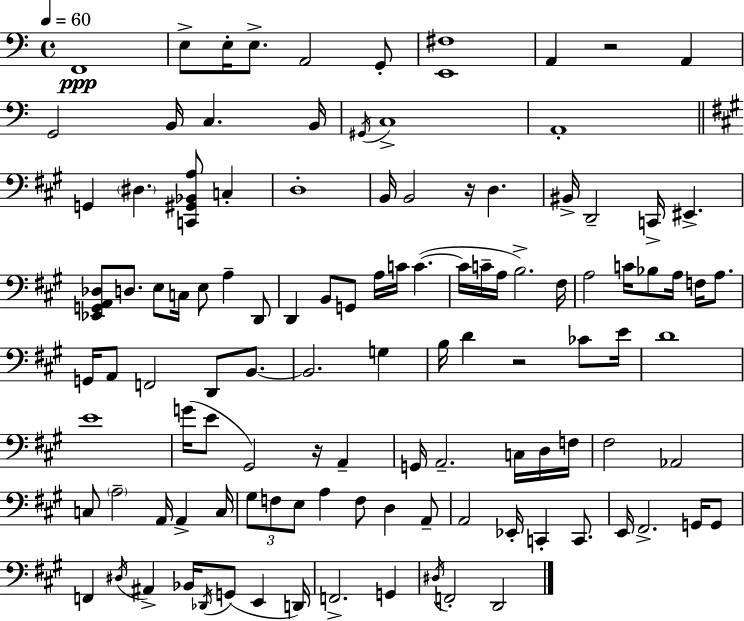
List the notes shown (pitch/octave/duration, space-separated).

F2/w E3/e E3/s E3/e. A2/h G2/e [E2,F#3]/w A2/q R/h A2/q G2/h B2/s C3/q. B2/s {G#2/s} C3/w A2/w G2/q D#3/q. [C2,G#2,Bb2,A3]/e C3/q D3/w B2/s B2/h R/s D3/q. B#2/s D2/h C2/s E#2/q. [Eb2,G2,A2,Db3]/e D3/e. E3/e C3/s E3/e A3/q D2/e D2/q B2/e G2/e A3/s C4/s C4/q. C4/s C4/s A3/s B3/h. F#3/s A3/h C4/s Bb3/e A3/s F3/s A3/e. G2/s A2/e F2/h D2/e B2/e. B2/h. G3/q B3/s D4/q R/h Cb4/e E4/s D4/w E4/w G4/s E4/e G#2/h R/s A2/q G2/s A2/h. C3/s D3/s F3/s F#3/h Ab2/h C3/e A3/h A2/s A2/q C3/s 3(G#3/e F3/e E3/e) A3/q F3/e D3/q A2/e A2/h Eb2/s C2/q C2/e. E2/s F#2/h. G2/s G2/e F2/q {D#3/s} A#2/q Bb2/s {Db2/s} G2/e E2/q D2/s F2/h. G2/q {D#3/s} F2/h D2/h